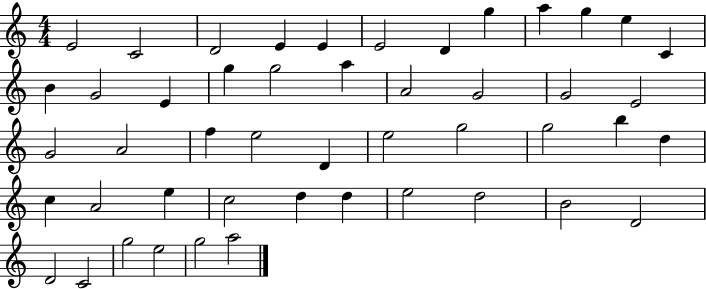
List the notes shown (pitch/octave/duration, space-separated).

E4/h C4/h D4/h E4/q E4/q E4/h D4/q G5/q A5/q G5/q E5/q C4/q B4/q G4/h E4/q G5/q G5/h A5/q A4/h G4/h G4/h E4/h G4/h A4/h F5/q E5/h D4/q E5/h G5/h G5/h B5/q D5/q C5/q A4/h E5/q C5/h D5/q D5/q E5/h D5/h B4/h D4/h D4/h C4/h G5/h E5/h G5/h A5/h